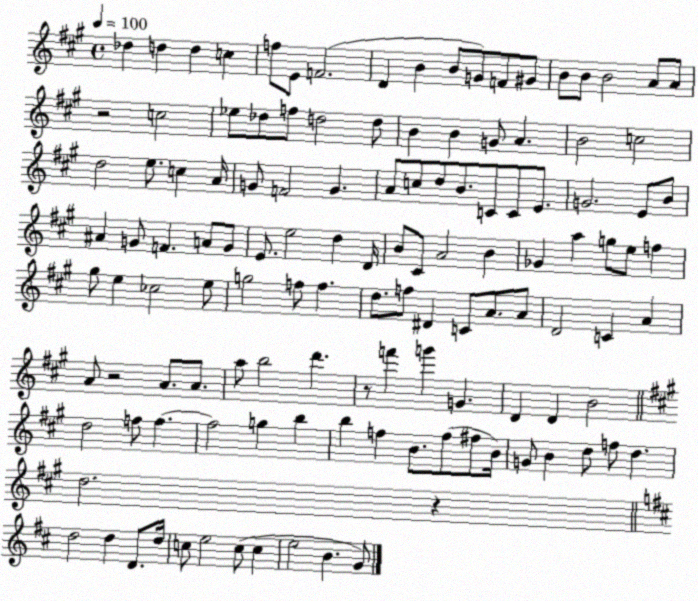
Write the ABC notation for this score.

X:1
T:
M:C
L:1/8
Q:1/4=100
K:A
_d2 =d2 =d2 =c2 | =f E (=F6 | D2 B2 B =G) =F ^G | B B B4 A A |
z4 =c4 | _e _d =f =d4 =d | B2 B2 =G A3 | B4 =c4 |
d4 e3/2 =c2 A/2 | =G =F4 =G3 | A =c d B3/2 =C =C E3/2 | =G6 E B |
^A2 =G =F3 =A =G | E3/2 e4 d2 D/2 | B C A4 B2 | _G2 a2 =g e =f2 |
g e2 _c4 e | =g4 =f =f3 | d3/2 =f ^D2 =C A3/2 A | D4 =C2 A2 |
A z4 A3/2 A3/2 | a b4 d'3 | z =f'2 =g'2 =G3 | D2 D2 B4 ||
K:A
d4 =f =f3- | =f4 =g2 b2 | b2 =f2 B3/2 (=f ^f B/2) | =G B2 d =f d3 |
d6 z2 ||
K:D
d4 d2 D3/2 d/2 | =c e4 (=c =c2 | e4 B3 G) |]